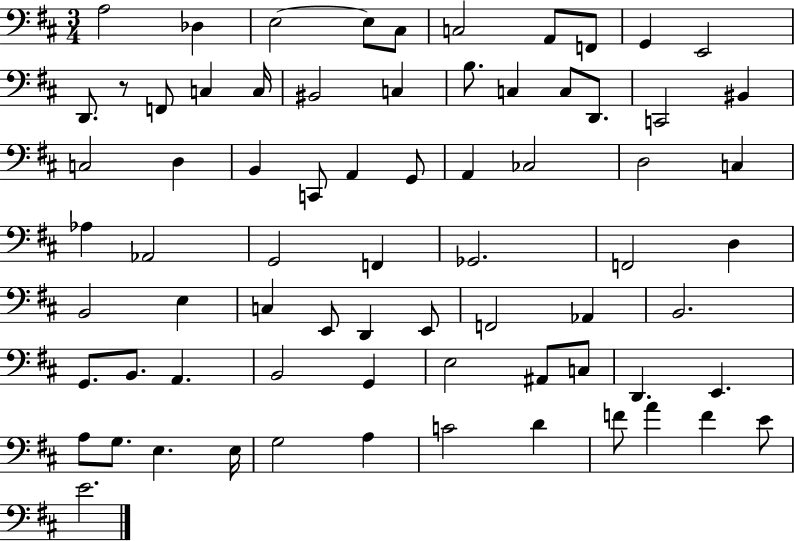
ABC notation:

X:1
T:
M:3/4
L:1/8
K:D clef=bass
A,4 _D,2 | E,4- E, C, | =C,4 A,, =F,, | G,,2 E,,4 |
D,,3/2 z =F,, =C,2 =C,/2 | ^B,,4 =C,2 | B,3/2 =C,2 =C, D,,3/2 | =C,,4 ^B,,2 |
=C,4 D,2 | B,,2 =C,, A,,2 G,, | A,,2 _C,4 | D,4 =C,2 |
_A,2 _A,,4 | G,,4 =F,,2 | _G,,6 | =F,,4 D,2 |
B,,4 E,2 | =C,2 E,, D,,2 E,, | =F,,4 _A,,2 | B,,6 |
G,,3/2 B,,3/2 A,,3 | B,,4 G,,2 | E,4 ^A,, =C, | D,,3 E,,3 |
A, G,3/2 E,3 E,/2 | G,4 A,2 | =C4 D2 | =F A2 =F2 E |
E6 |]